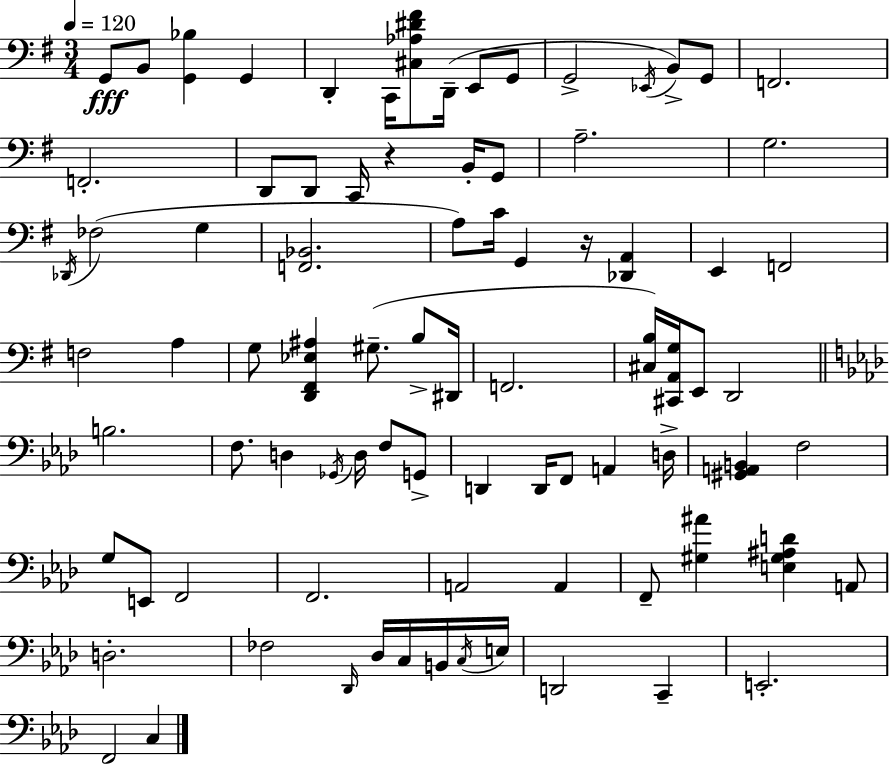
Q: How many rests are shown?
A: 2